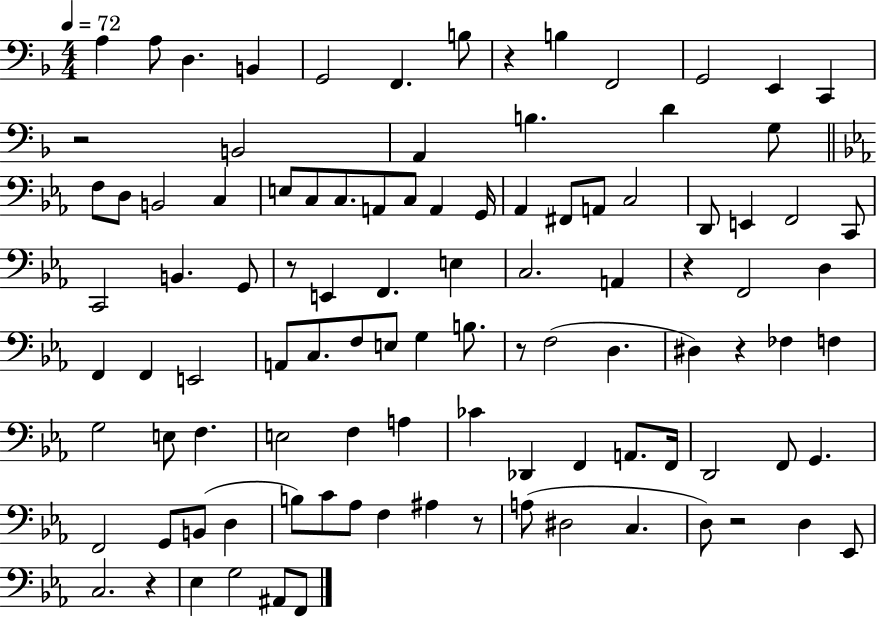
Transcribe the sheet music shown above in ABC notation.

X:1
T:
M:4/4
L:1/8
Q:1/4=72
K:F clef=bass
A,2 A, D,3 =B,,2 | G,,4 F,,3 =B, | z2 =B,2 F,,4 | G,,4 E,,2 C,,2 |
z4 =B,,4 | A,,2 =B,3 D2 G, ||
K:Eb clef=bass
F, D, =B,,4 C,2 | =E, C, C,3/2 =A,, C, =A,,2 G,,/2 | A,,2 ^F,, =A,, C,4 | D,, =E,,2 F,,4 C,, |
C,,4 =B,,3 G,, | z =E,,2 F,,3 =E,2 | C,6 =A,,2 | z2 F,,4 D,2 |
F,,2 F,,2 =E,,4 | =A,, C,3/2 F, =E, G,2 =B,3/2 | z (F,4 D,3 | ^D,2) z2 _F,2 =F,2 |
G,4 =E, F,3 | =E,4 F,2 =A,2 | _C2 _D,,2 F,,2 =A,,3/2 F,,/2 | D,,4 F,, G,,3 |
F,,4 G,, (=B,, D,2 | =B,) C A, F,2 ^A,2 z | (=A, ^D,4 C,3 | D,) z4 D,2 E,, |
C,6 z2 | E,2 G,4 ^A,, F,, |]